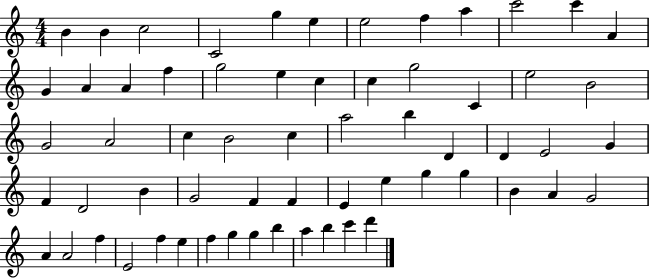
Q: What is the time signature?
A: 4/4